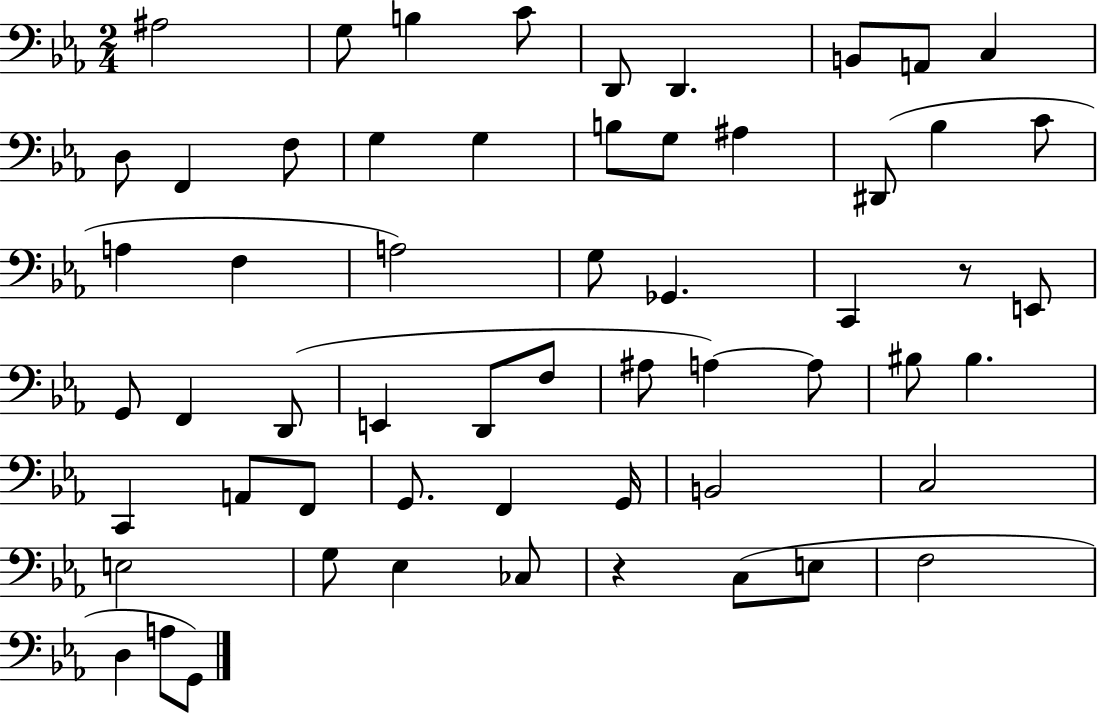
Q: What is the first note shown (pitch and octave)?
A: A#3